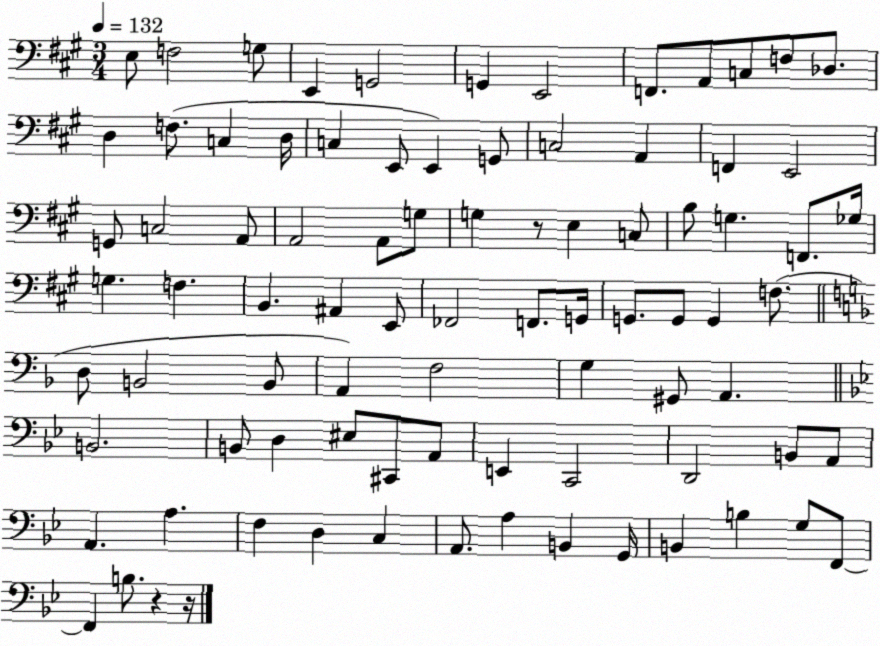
X:1
T:
M:3/4
L:1/8
Q:1/4=132
K:A clef=bass
E, =F,4 =G, | E,,2 =G,,4 | =G,,2 E,,4 | =F,,3/2 A,, =C, =F, _D,3/2 |
D,2 (=F,3/2 =C,2 D,/2 | =C,2 E,, E,,2) =G,, | =C,4 A,,2 | =F,,2 E,,4 |
=G,, =C,4 A,, | A,,4 A,, =G, | =G,2 z E,2 =C, | B, =G,3 =F,,3/2 _G,/2 |
=G,3 =F,3 | B,,3 ^A,,2 E,, | _F,,4 =F,,3/2 =G,,/2 | =G,,3/2 =G,, =G,,2 (=F,3/2 ||
K:F clef=bass
D, =B,,4 =B,, | A,,2) F,4 | G,2 ^G,, A,,3 ||
K:Bb clef=bass
=B,,6 | =B,, D,2 ^E, ^C,, A,, | =E,,2 C,,4 | D,,4 =B,, A,, |
A,,3 A,3 | F,2 D,2 C,2 | A,,3/2 A,2 =B,,2 G,,/2 | =B,,2 =B,2 G, F,,- |
F,,2 =B,3/2 z2 z/2 |]